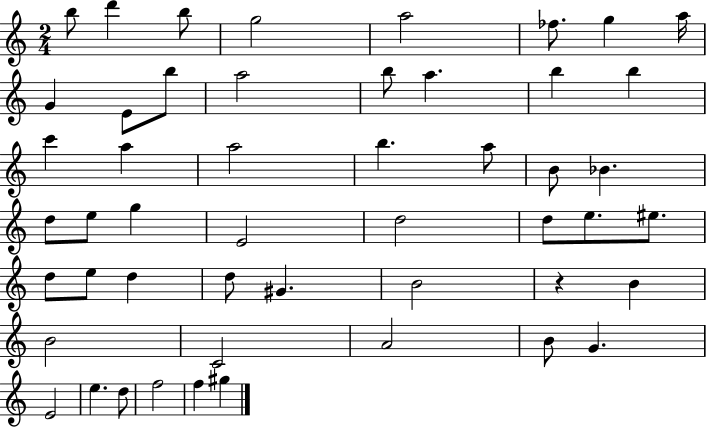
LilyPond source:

{
  \clef treble
  \numericTimeSignature
  \time 2/4
  \key c \major
  b''8 d'''4 b''8 | g''2 | a''2 | fes''8. g''4 a''16 | \break g'4 e'8 b''8 | a''2 | b''8 a''4. | b''4 b''4 | \break c'''4 a''4 | a''2 | b''4. a''8 | b'8 bes'4. | \break d''8 e''8 g''4 | e'2 | d''2 | d''8 e''8. eis''8. | \break d''8 e''8 d''4 | d''8 gis'4. | b'2 | r4 b'4 | \break b'2 | c'2 | a'2 | b'8 g'4. | \break e'2 | e''4. d''8 | f''2 | f''4 gis''4 | \break \bar "|."
}